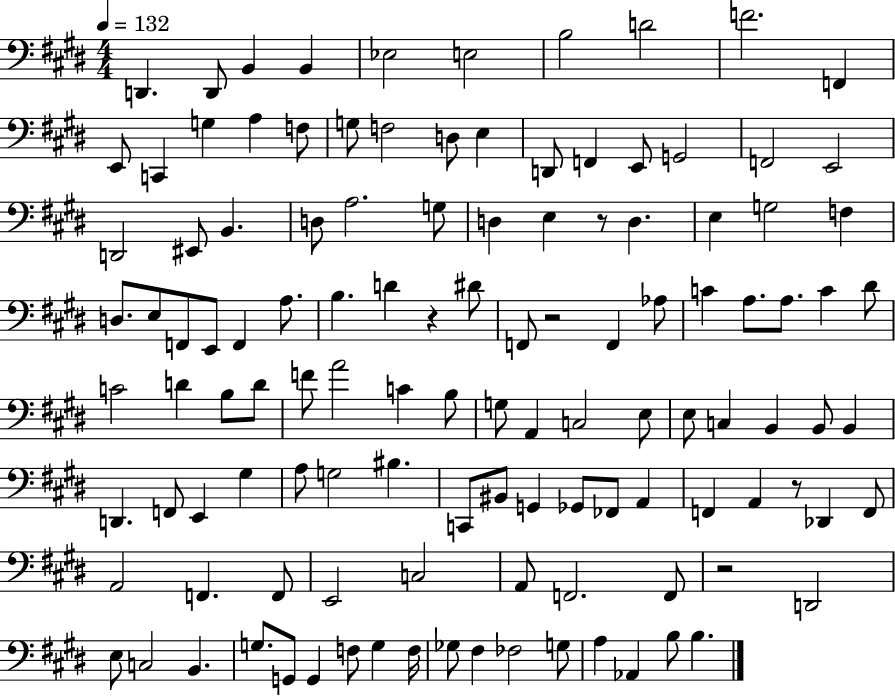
D2/q. D2/e B2/q B2/q Eb3/h E3/h B3/h D4/h F4/h. F2/q E2/e C2/q G3/q A3/q F3/e G3/e F3/h D3/e E3/q D2/e F2/q E2/e G2/h F2/h E2/h D2/h E#2/e B2/q. D3/e A3/h. G3/e D3/q E3/q R/e D3/q. E3/q G3/h F3/q D3/e. E3/e F2/e E2/e F2/q A3/e. B3/q. D4/q R/q D#4/e F2/e R/h F2/q Ab3/e C4/q A3/e. A3/e. C4/q D#4/e C4/h D4/q B3/e D4/e F4/e A4/h C4/q B3/e G3/e A2/q C3/h E3/e E3/e C3/q B2/q B2/e B2/q D2/q. F2/e E2/q G#3/q A3/e G3/h B#3/q. C2/e B#2/e G2/q Gb2/e Fb2/e A2/q F2/q A2/q R/e Db2/q F2/e A2/h F2/q. F2/e E2/h C3/h A2/e F2/h. F2/e R/h D2/h E3/e C3/h B2/q. G3/e. G2/e G2/q F3/e G3/q F3/s Gb3/e F#3/q Fb3/h G3/e A3/q Ab2/q B3/e B3/q.